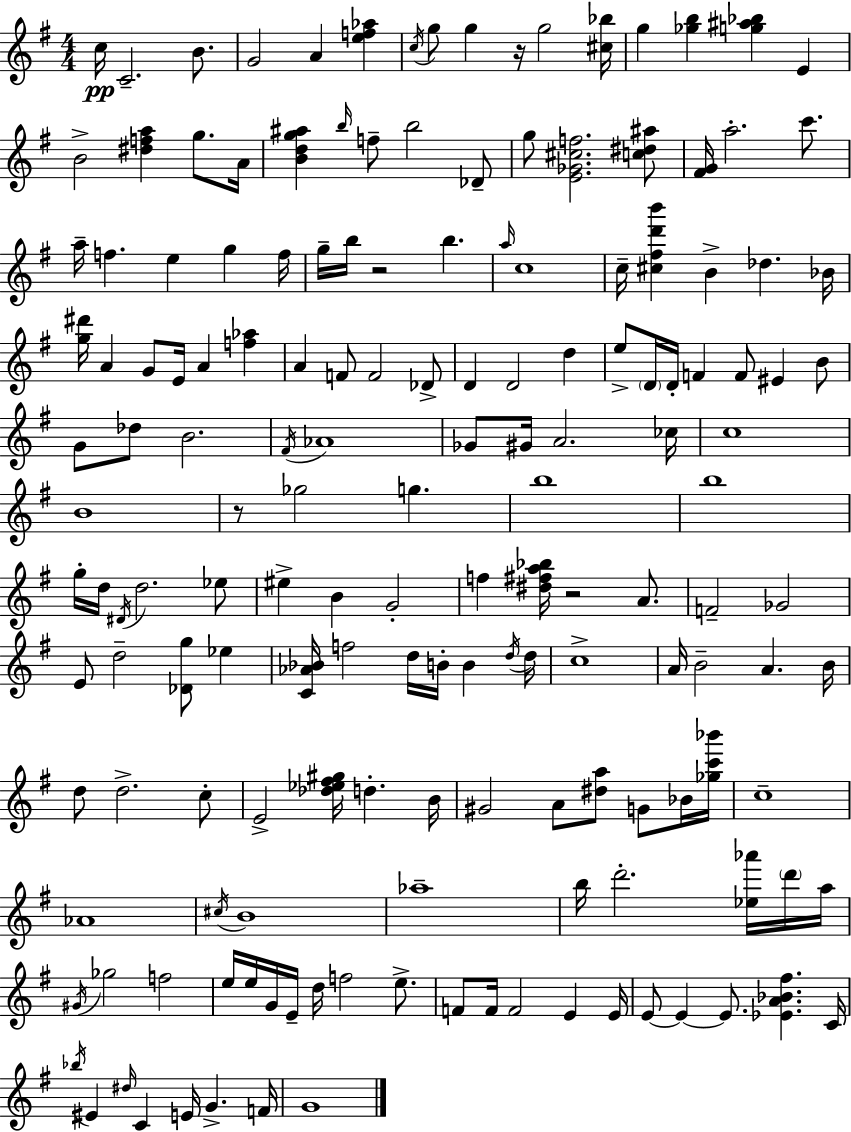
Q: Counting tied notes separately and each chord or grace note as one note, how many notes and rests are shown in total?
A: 164